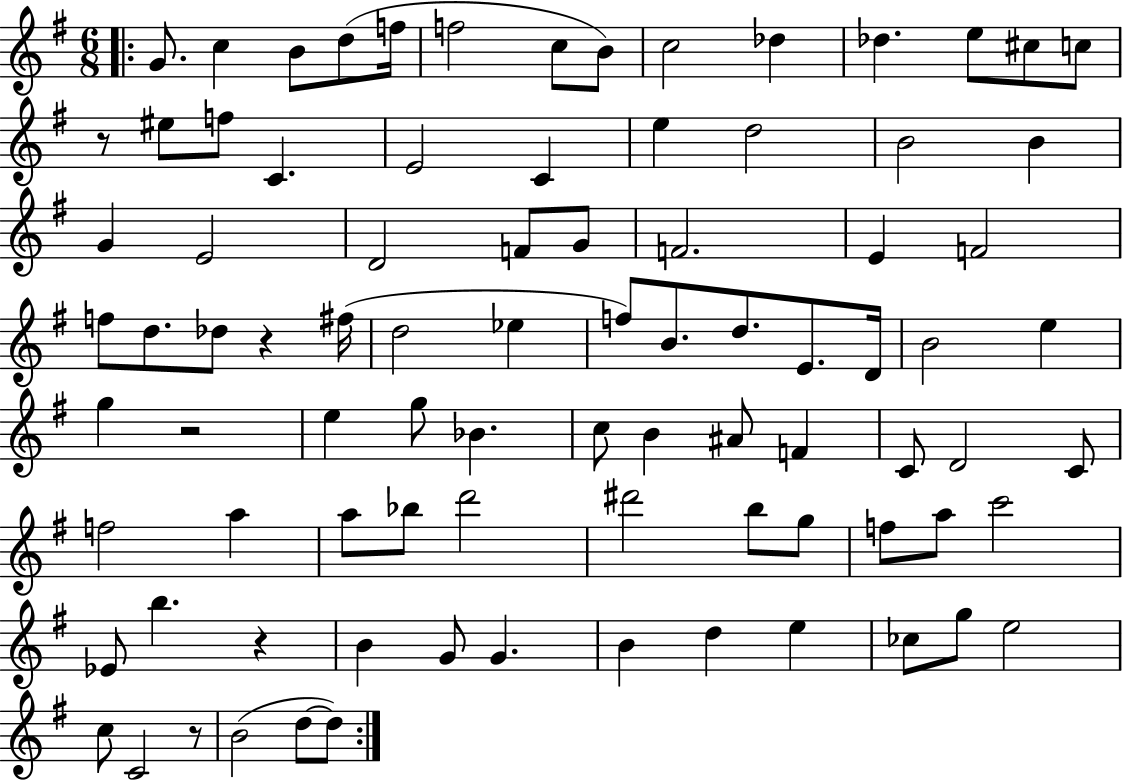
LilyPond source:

{
  \clef treble
  \numericTimeSignature
  \time 6/8
  \key g \major
  \repeat volta 2 { \bar ".|:" g'8. c''4 b'8 d''8( f''16 | f''2 c''8 b'8) | c''2 des''4 | des''4. e''8 cis''8 c''8 | \break r8 eis''8 f''8 c'4. | e'2 c'4 | e''4 d''2 | b'2 b'4 | \break g'4 e'2 | d'2 f'8 g'8 | f'2. | e'4 f'2 | \break f''8 d''8. des''8 r4 fis''16( | d''2 ees''4 | f''8) b'8. d''8. e'8. d'16 | b'2 e''4 | \break g''4 r2 | e''4 g''8 bes'4. | c''8 b'4 ais'8 f'4 | c'8 d'2 c'8 | \break f''2 a''4 | a''8 bes''8 d'''2 | dis'''2 b''8 g''8 | f''8 a''8 c'''2 | \break ees'8 b''4. r4 | b'4 g'8 g'4. | b'4 d''4 e''4 | ces''8 g''8 e''2 | \break c''8 c'2 r8 | b'2( d''8~ d''8) | }
}